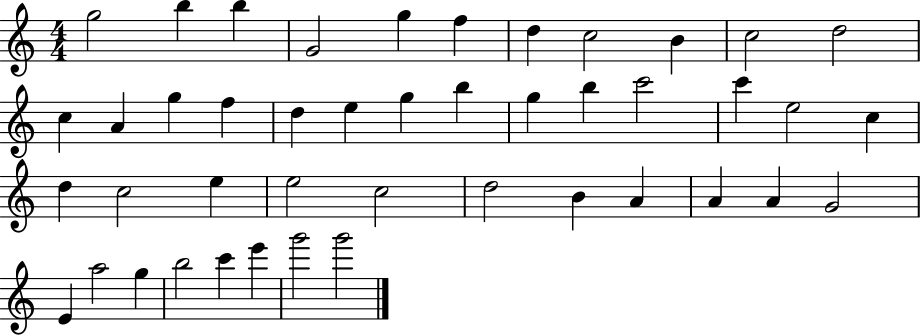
G5/h B5/q B5/q G4/h G5/q F5/q D5/q C5/h B4/q C5/h D5/h C5/q A4/q G5/q F5/q D5/q E5/q G5/q B5/q G5/q B5/q C6/h C6/q E5/h C5/q D5/q C5/h E5/q E5/h C5/h D5/h B4/q A4/q A4/q A4/q G4/h E4/q A5/h G5/q B5/h C6/q E6/q G6/h G6/h